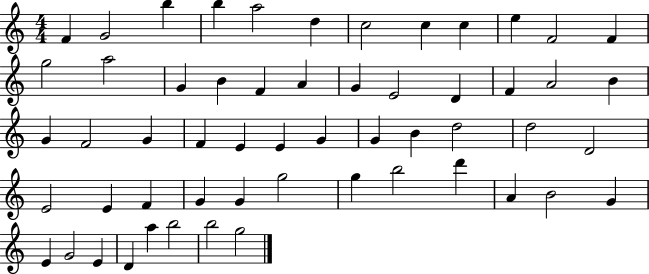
X:1
T:
M:4/4
L:1/8
K:C
F2 G4 b2 | b2 a4 d2 | c4 c2 c2 | e2 F4 F2 |
g4 a4 | G2 B2 F2 A2 | G2 E4 D2 | F2 A4 B2 |
G2 F4 G2 | F2 E2 E2 G2 | G2 B2 d4 | d4 D4 |
E4 E2 F2 | G2 G2 g4 | g2 b4 d'2 | A2 B4 G2 |
E2 G4 E2 | D2 a2 b4 | b4 g4 |]